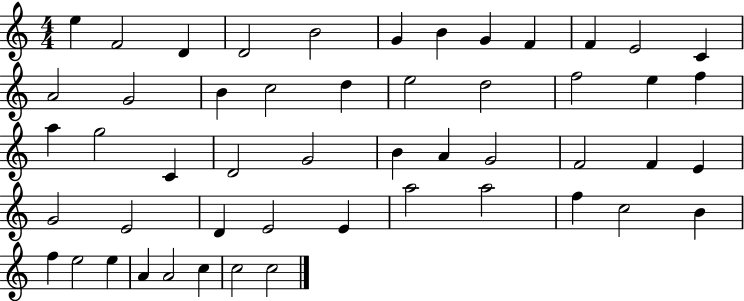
E5/q F4/h D4/q D4/h B4/h G4/q B4/q G4/q F4/q F4/q E4/h C4/q A4/h G4/h B4/q C5/h D5/q E5/h D5/h F5/h E5/q F5/q A5/q G5/h C4/q D4/h G4/h B4/q A4/q G4/h F4/h F4/q E4/q G4/h E4/h D4/q E4/h E4/q A5/h A5/h F5/q C5/h B4/q F5/q E5/h E5/q A4/q A4/h C5/q C5/h C5/h